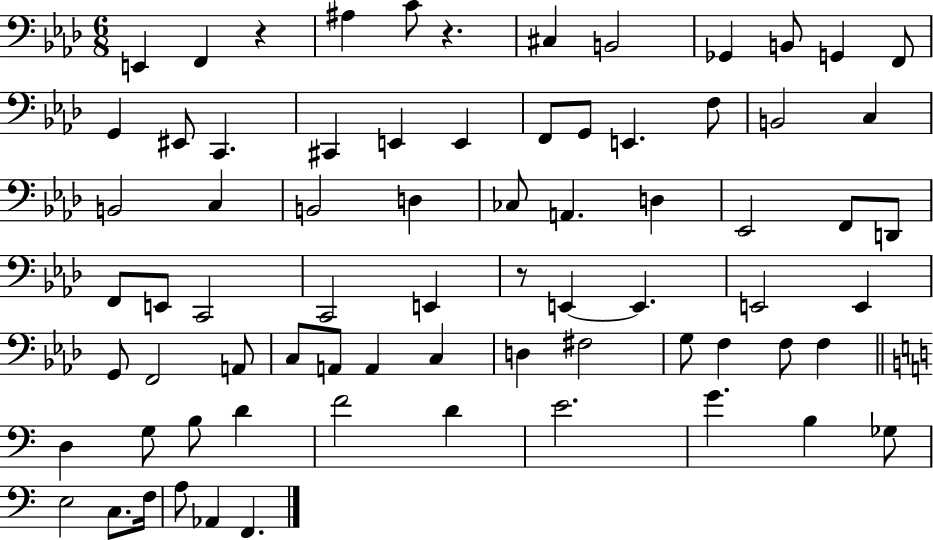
{
  \clef bass
  \numericTimeSignature
  \time 6/8
  \key aes \major
  e,4 f,4 r4 | ais4 c'8 r4. | cis4 b,2 | ges,4 b,8 g,4 f,8 | \break g,4 eis,8 c,4. | cis,4 e,4 e,4 | f,8 g,8 e,4. f8 | b,2 c4 | \break b,2 c4 | b,2 d4 | ces8 a,4. d4 | ees,2 f,8 d,8 | \break f,8 e,8 c,2 | c,2 e,4 | r8 e,4~ e,4. | e,2 e,4 | \break g,8 f,2 a,8 | c8 a,8 a,4 c4 | d4 fis2 | g8 f4 f8 f4 | \break \bar "||" \break \key a \minor d4 g8 b8 d'4 | f'2 d'4 | e'2. | g'4. b4 ges8 | \break e2 c8. f16 | a8 aes,4 f,4. | \bar "|."
}